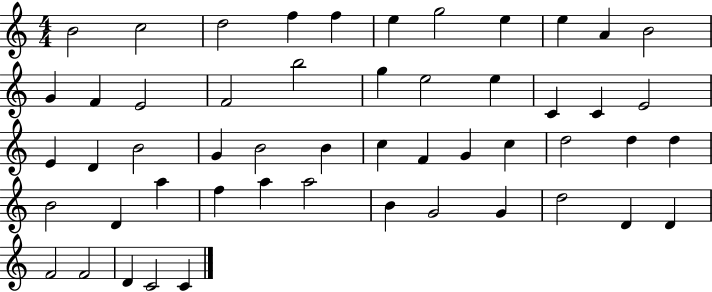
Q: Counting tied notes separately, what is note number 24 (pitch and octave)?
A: D4